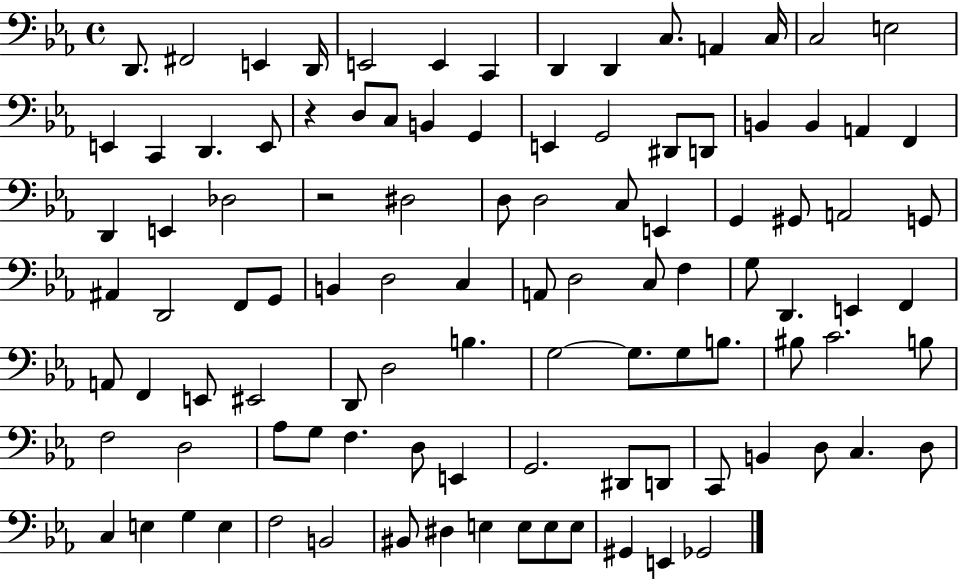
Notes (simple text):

D2/e. F#2/h E2/q D2/s E2/h E2/q C2/q D2/q D2/q C3/e. A2/q C3/s C3/h E3/h E2/q C2/q D2/q. E2/e R/q D3/e C3/e B2/q G2/q E2/q G2/h D#2/e D2/e B2/q B2/q A2/q F2/q D2/q E2/q Db3/h R/h D#3/h D3/e D3/h C3/e E2/q G2/q G#2/e A2/h G2/e A#2/q D2/h F2/e G2/e B2/q D3/h C3/q A2/e D3/h C3/e F3/q G3/e D2/q. E2/q F2/q A2/e F2/q E2/e E#2/h D2/e D3/h B3/q. G3/h G3/e. G3/e B3/e. B#3/e C4/h. B3/e F3/h D3/h Ab3/e G3/e F3/q. D3/e E2/q G2/h. D#2/e D2/e C2/e B2/q D3/e C3/q. D3/e C3/q E3/q G3/q E3/q F3/h B2/h B#2/e D#3/q E3/q E3/e E3/e E3/e G#2/q E2/q Gb2/h